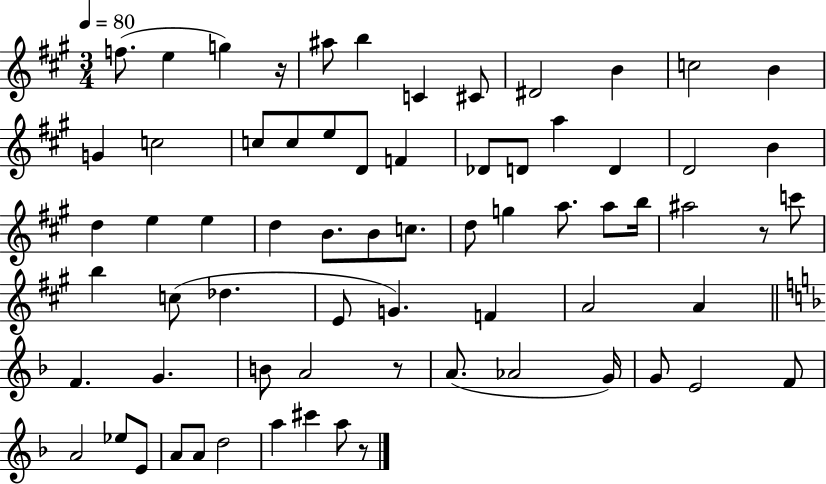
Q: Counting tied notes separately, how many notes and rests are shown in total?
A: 69